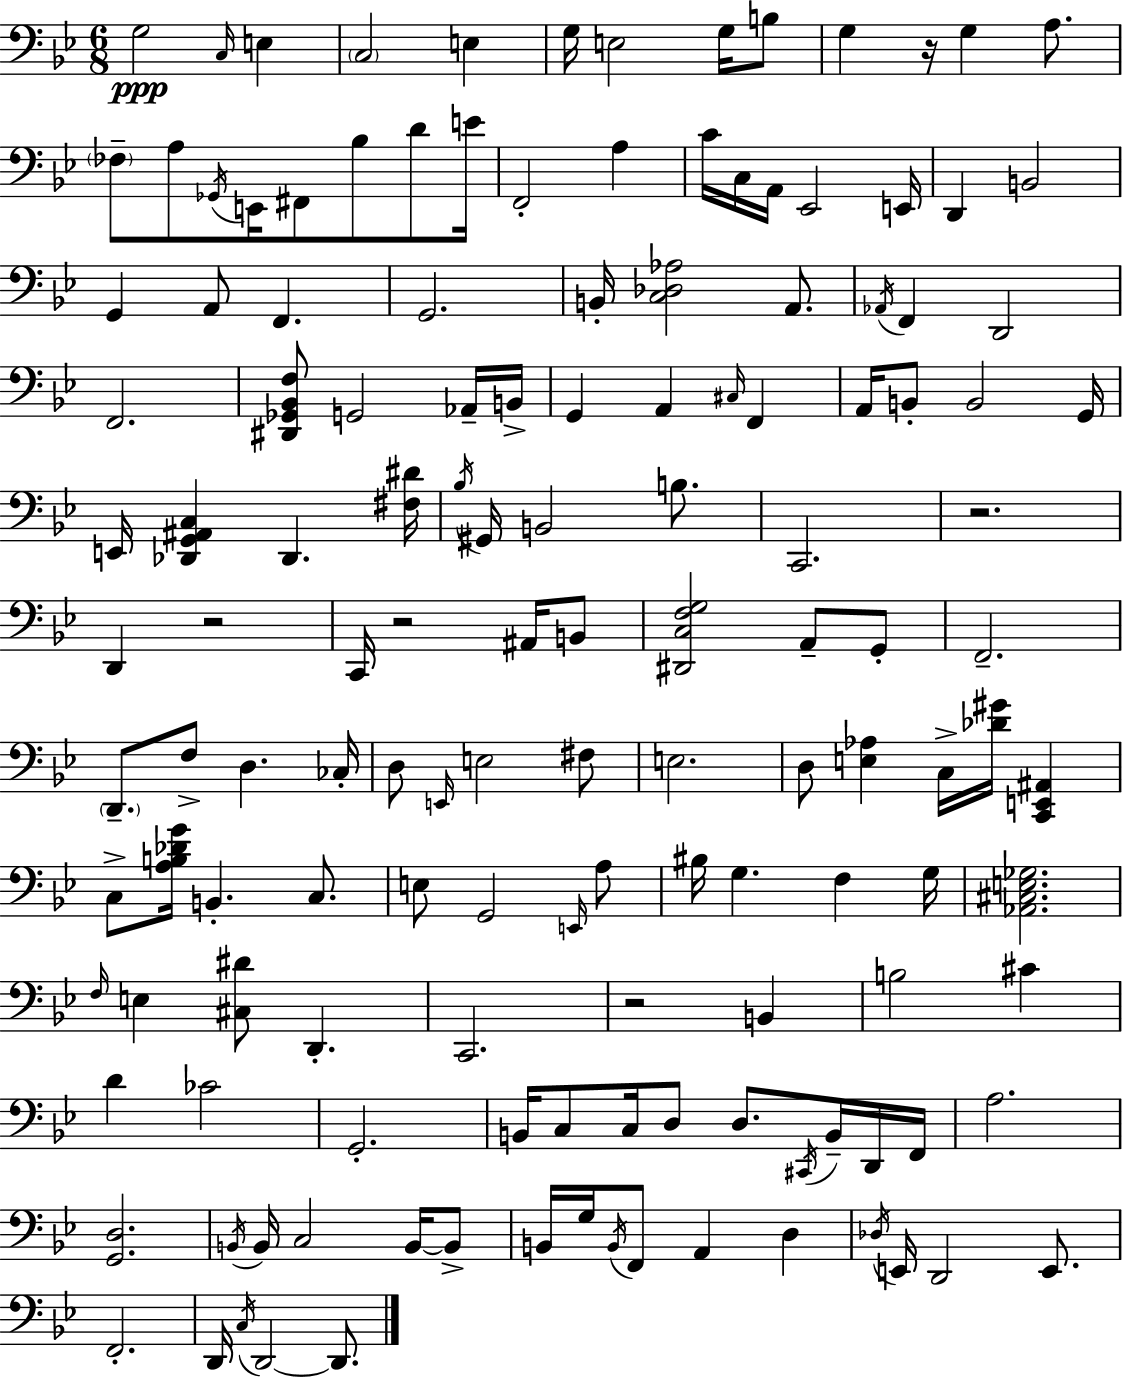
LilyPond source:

{
  \clef bass
  \numericTimeSignature
  \time 6/8
  \key g \minor
  g2\ppp \grace { c16 } e4 | \parenthesize c2 e4 | g16 e2 g16 b8 | g4 r16 g4 a8. | \break \parenthesize fes8-- a8 \acciaccatura { ges,16 } e,16 fis,8 bes8 d'8 e'16 | f,2-. a4 | c'16 c16 a,16 ees,2 e,16 | d,4 b,2 | \break g,4 a,8 f,4. | g,2. | b,16-. <c des aes>2 a,8. | \acciaccatura { aes,16 } f,4 d,2 | \break f,2. | <dis, ges, bes, f>8 g,2 aes,16-- b,16-> | g,4 a,4 \grace { cis16 } f,4 | a,16 b,8-. b,2 g,16 | \break e,16 <des, g, ais, c>4 des,4. <fis dis'>16 | \acciaccatura { bes16 } gis,16 b,2 b8. | c,2. | r2. | \break d,4 r2 | c,16 r2 ais,16 b,8 | <dis, c f g>2 a,8-- g,8-. | f,2.-- | \break \parenthesize d,8.-- f8-> d4. ces16-. | d8 \grace { e,16 } e2 fis8 | e2. | d8 <e aes>4 c16-> <des' gis'>16 <c, e, ais,>4 | \break c8-> <a b des' g'>16 b,4.-. c8. | e8 g,2 \grace { e,16 } a8 | bis16 g4. f4 g16 | <aes, cis e ges>2. | \break \grace { f16 } e4 <cis dis'>8 d,4.-. | c,2. | r2 b,4 | b2 cis'4 | \break d'4 ces'2 | g,2.-. | b,16 c8 c16 d8 d8. \acciaccatura { cis,16 } b,16-- d,16 f,16 | a2. | \break <g, d>2. | \acciaccatura { b,16 } b,16 c2 b,16~ b,8-> | b,16 g16 \acciaccatura { b,16 } f,8 a,4 d4 | \acciaccatura { des16 } e,16 d,2 e,8. | \break f,2.-. | d,16 \acciaccatura { c16 } d,2~ d,8. | \bar "|."
}